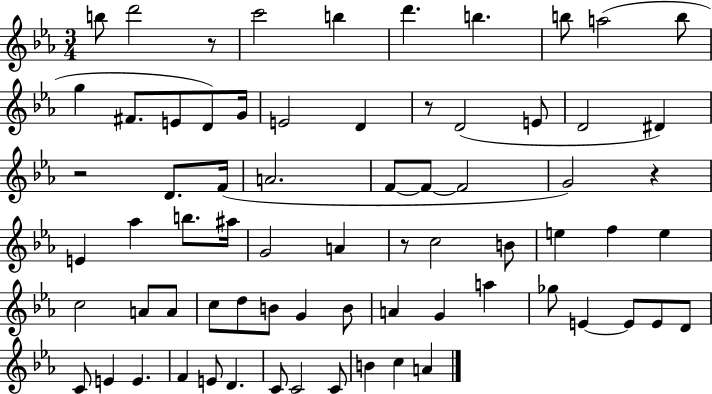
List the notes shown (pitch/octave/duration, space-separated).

B5/e D6/h R/e C6/h B5/q D6/q. B5/q. B5/e A5/h B5/e G5/q F#4/e. E4/e D4/e G4/s E4/h D4/q R/e D4/h E4/e D4/h D#4/q R/h D4/e. F4/s A4/h. F4/e F4/e F4/h G4/h R/q E4/q Ab5/q B5/e. A#5/s G4/h A4/q R/e C5/h B4/e E5/q F5/q E5/q C5/h A4/e A4/e C5/e D5/e B4/e G4/q B4/e A4/q G4/q A5/q Gb5/e E4/q E4/e E4/e D4/e C4/e E4/q E4/q. F4/q E4/e D4/q. C4/e C4/h C4/e B4/q C5/q A4/q